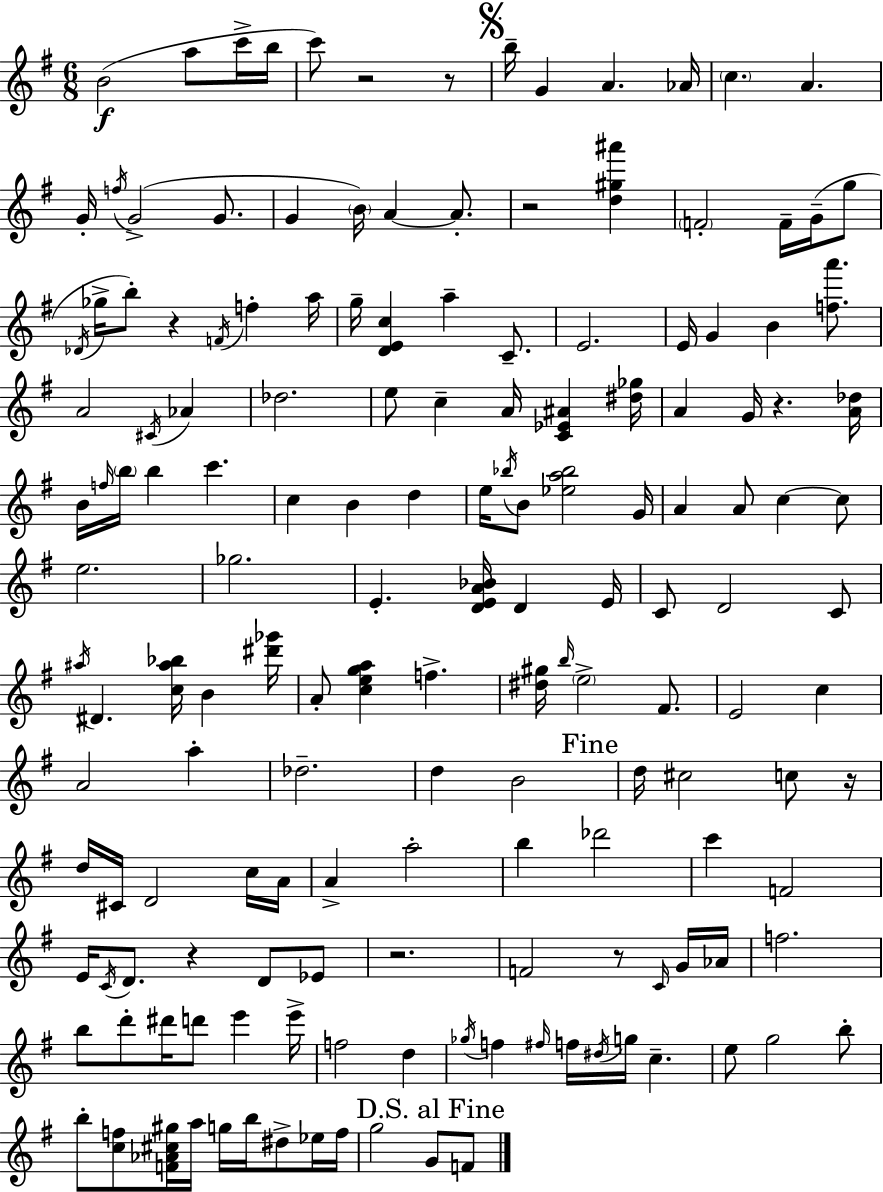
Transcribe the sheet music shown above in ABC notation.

X:1
T:
M:6/8
L:1/8
K:G
(!f!B4 a !accent!c'/2 b/2 | c') z4 z !segno!| !tenuto!b/2 G2 A3 _A/2 | c3 A3 |
.G/2 {/=f/2} (!accent!G4 G3/2 | G2 B/2) A2- .A3/2 | z4 [d^g^a']2 | .=F4 !tenuto!=F/2 (!tenuto!G/2 g |
{/_D/2} !accent!_g/2 .b) z2 {/=F/2} .=f2 a/2 | !tenuto!g/2 [DEc]2 !tenuto!a2 !tenuto!C3/2 | E6 | E/2 G2 B2 [=fa']3/2 |
A4 {/^C/2} _A2 | _d6 | e !tenuto!c2 A/2 [C_E^A]2 [^d_g]/2 | A2 G/2 z3 [A_d]/2 |
B/2 {=f/2} b/2 b2 c'3 | c2 B2 d2 | e/2 {/_b/2} =B [_ea_b]4 G/2 | A2 A c2- c |
e6 | _g6 | .E3 [DEA_B]/2 D2 E/2 | C D4 C |
{/^a/2} ^D3 [c^a_b]/2 =B2 [^d'_g']/2 | .A [cega]2 !accent!=f3 | [^d^g]/2 {b/2} !accent!e4 F3/2 | E4 c2 |
A4 .a2 | !tenuto!_d6 | d2 B4 "^Fine"| d/2 ^c4 =c z/2 |
d/2 ^C/2 D4 =c/2 A/2 | !accent!A2 .a4 | b2 _d'4 | c'2 =F4 |
E/2 {/C/2} D3/2 z2 D _E | z6 | =F4 z {C/2} G/2 _A/2 | =f6 |
b .d' ^d'/2 =d' e'2 !accent!e'/2 | =f4 d2 | {/_g/2} =f2 {^f/2} =f/2 {/^d/2} =g/2 !tenuto!c3 | e g4 .b |
.b [c=f] [=F_A^c^g]/2 =a/2 =g/2 b/2 !accent!^d _e/2 =f/2 | g4 G =F "^D.S. al Fine"|]